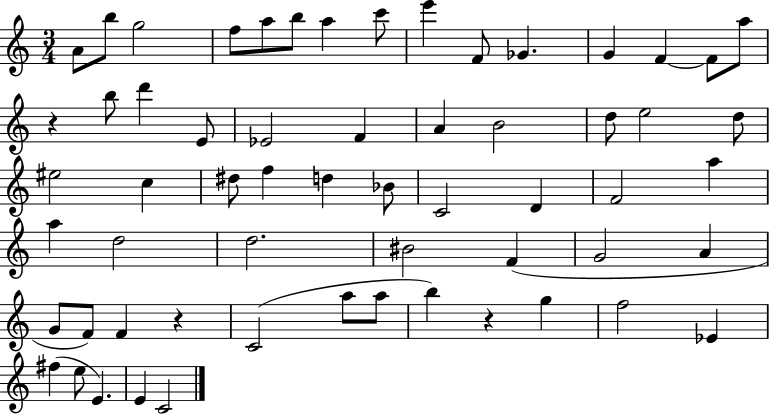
{
  \clef treble
  \numericTimeSignature
  \time 3/4
  \key c \major
  a'8 b''8 g''2 | f''8 a''8 b''8 a''4 c'''8 | e'''4 f'8 ges'4. | g'4 f'4~ f'8 a''8 | \break r4 b''8 d'''4 e'8 | ees'2 f'4 | a'4 b'2 | d''8 e''2 d''8 | \break eis''2 c''4 | dis''8 f''4 d''4 bes'8 | c'2 d'4 | f'2 a''4 | \break a''4 d''2 | d''2. | bis'2 f'4( | g'2 a'4 | \break g'8 f'8) f'4 r4 | c'2( a''8 a''8 | b''4) r4 g''4 | f''2 ees'4 | \break fis''4( e''8 e'4.) | e'4 c'2 | \bar "|."
}